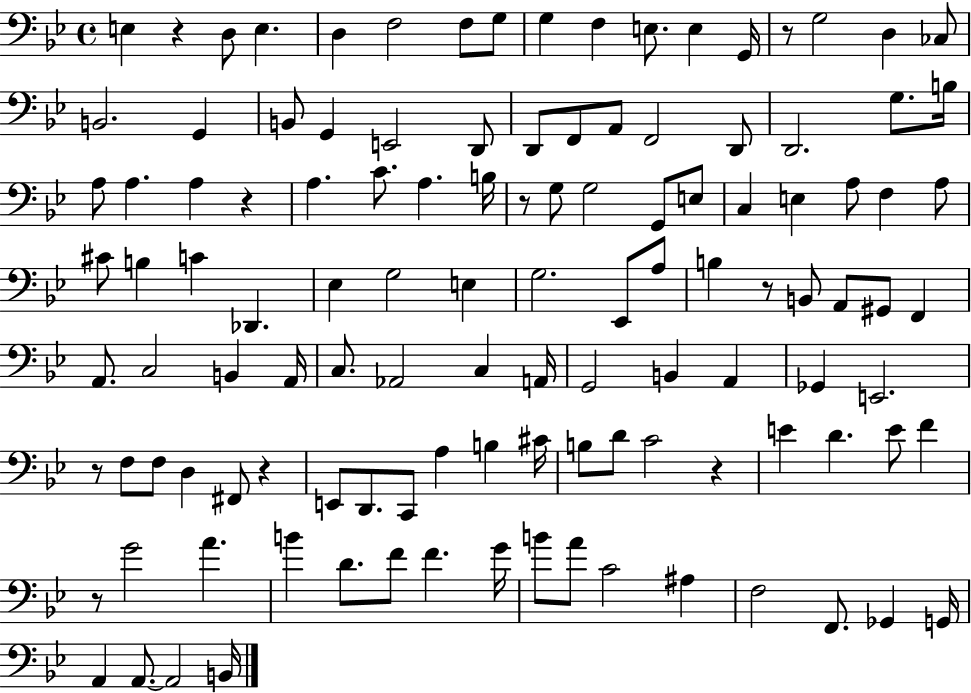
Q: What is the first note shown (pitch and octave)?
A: E3